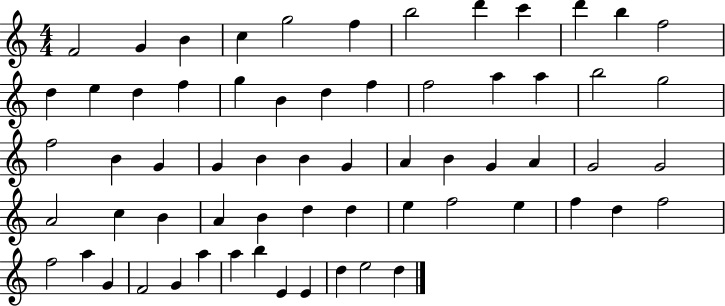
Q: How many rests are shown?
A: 0